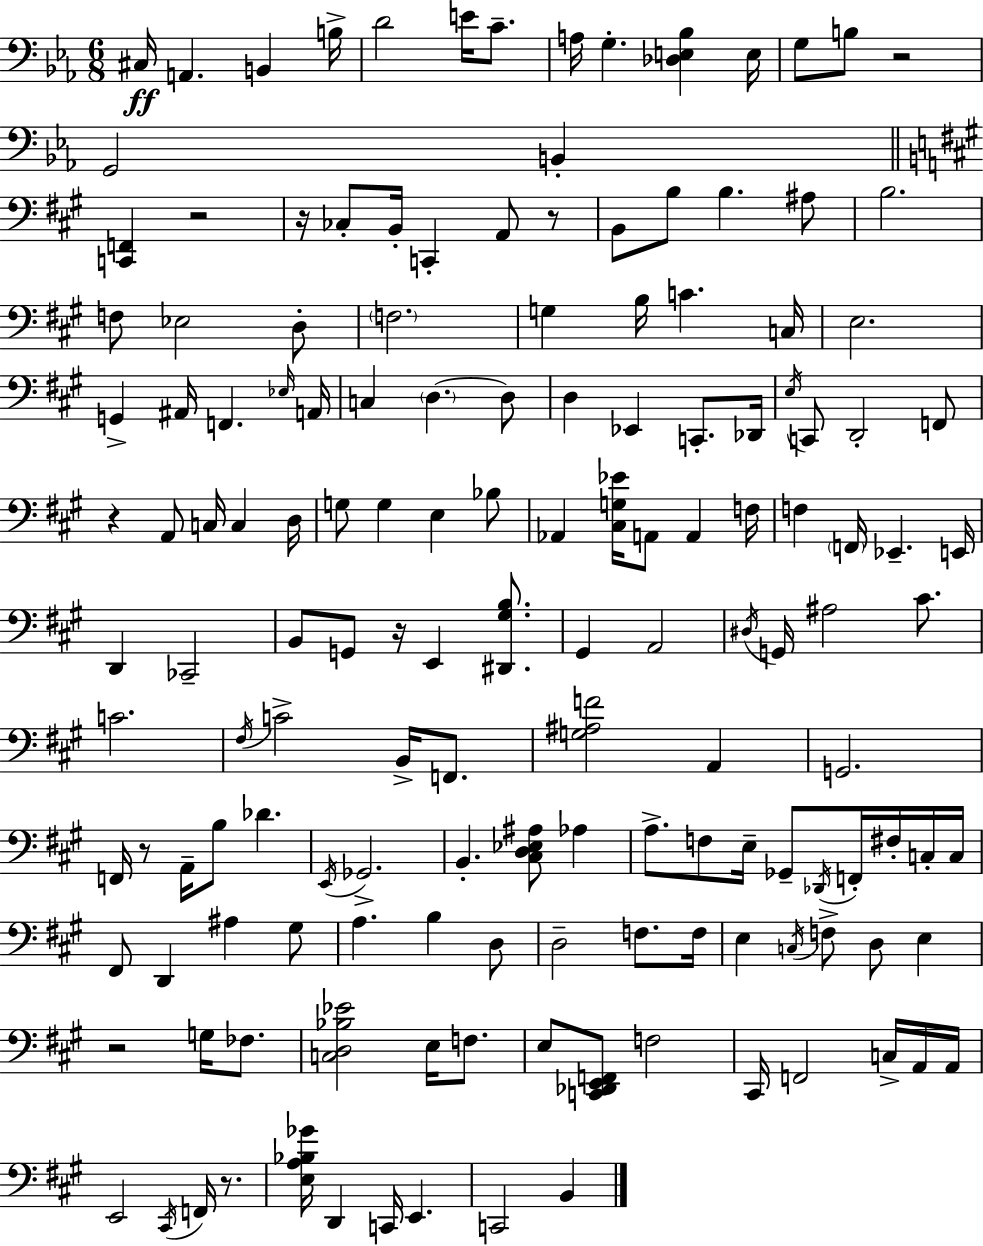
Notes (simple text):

C#3/s A2/q. B2/q B3/s D4/h E4/s C4/e. A3/s G3/q. [Db3,E3,Bb3]/q E3/s G3/e B3/e R/h G2/h B2/q [C2,F2]/q R/h R/s Cb3/e B2/s C2/q A2/e R/e B2/e B3/e B3/q. A#3/e B3/h. F3/e Eb3/h D3/e F3/h. G3/q B3/s C4/q. C3/s E3/h. G2/q A#2/s F2/q. {Eb3/s} A2/s C3/q D3/q. D3/e D3/q Eb2/q C2/e. Db2/s {E3/s} C2/e D2/h F2/e R/q A2/e C3/s C3/q D3/s G3/e G3/q E3/q Bb3/e Ab2/q [C#3,G3,Eb4]/s A2/e A2/q F3/s F3/q F2/s Eb2/q. E2/s D2/q Cb2/h B2/e G2/e R/s E2/q [D#2,G#3,B3]/e. G#2/q A2/h {D#3/s} G2/s A#3/h C#4/e. C4/h. {F#3/s} C4/h B2/s F2/e. [G3,A#3,F4]/h A2/q G2/h. F2/s R/e A2/s B3/e Db4/q. {E2/s} Gb2/h. B2/q. [C#3,D3,Eb3,A#3]/e Ab3/q A3/e. F3/e E3/s Gb2/e {Db2/s} F2/s F#3/s C3/s C3/s F#2/e D2/q A#3/q G#3/e A3/q. B3/q D3/e D3/h F3/e. F3/s E3/q {C3/s} F3/e D3/e E3/q R/h G3/s Fb3/e. [C3,D3,Bb3,Eb4]/h E3/s F3/e. E3/e [C2,Db2,E2,F2]/e F3/h C#2/s F2/h C3/s A2/s A2/s E2/h {C#2/s} F2/s R/e. [E3,A3,Bb3,Gb4]/s D2/q C2/s E2/q. C2/h B2/q